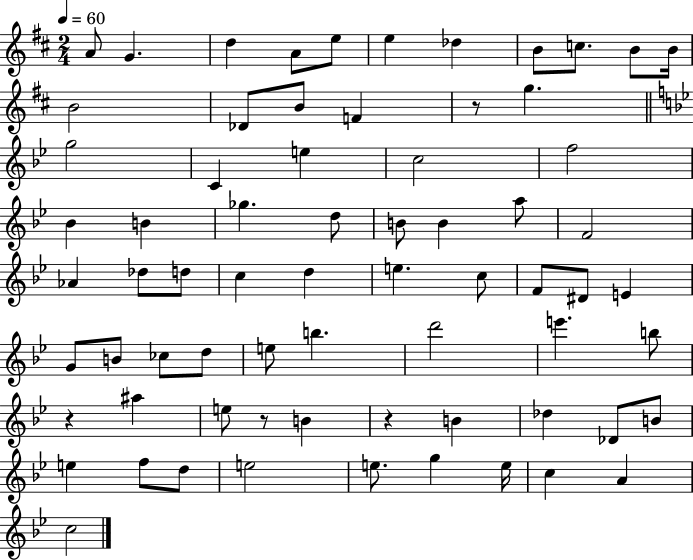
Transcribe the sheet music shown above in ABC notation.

X:1
T:
M:2/4
L:1/8
Q:1/4=60
K:D
A G3 | d2 A e | e2 _d2 | B =c3/2 B B/2 |
B4 | _D B =F2 | z g3 ||
K:Gm
g4 | C2 =e2 | c4 | f4 |
B2 =B2 | _g3 d | =B =B2 a | F4 |
_A2 _d =d | c2 d2 | =e3 c | F ^D =E2 |
G =B _c d | =e =b3 | d'4 | =e'3 =b |
z2 ^a2 | =e z =B2 | z2 =B2 | _d2 _D =B |
=e2 f d | =e4 | =e3/2 g2 =e/2 | c2 A2 |
c4 |]